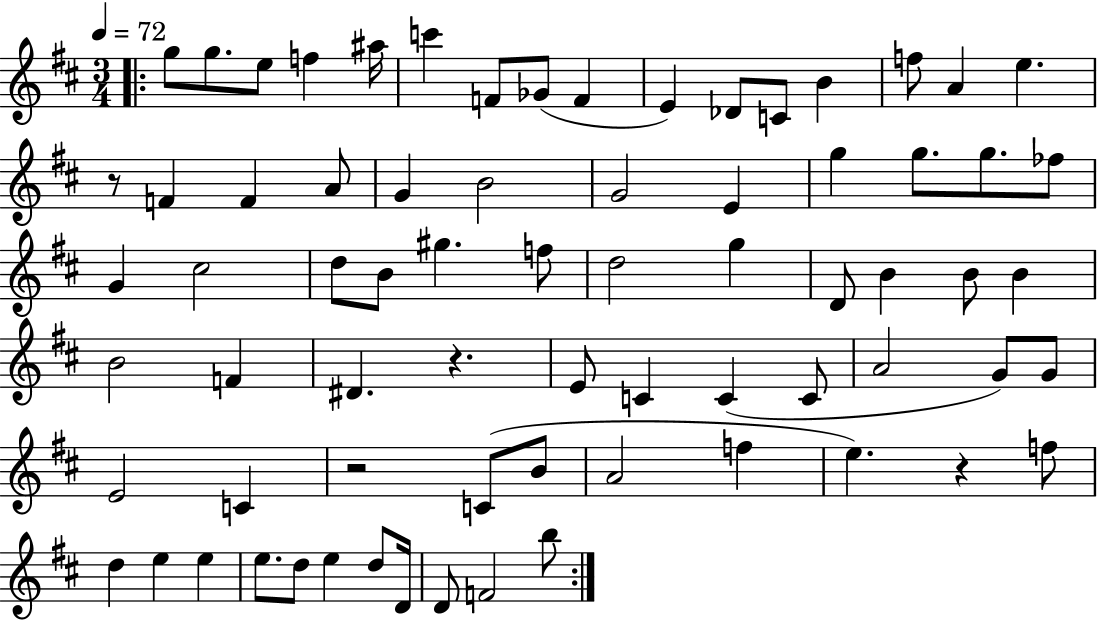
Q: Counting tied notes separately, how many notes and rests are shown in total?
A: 72